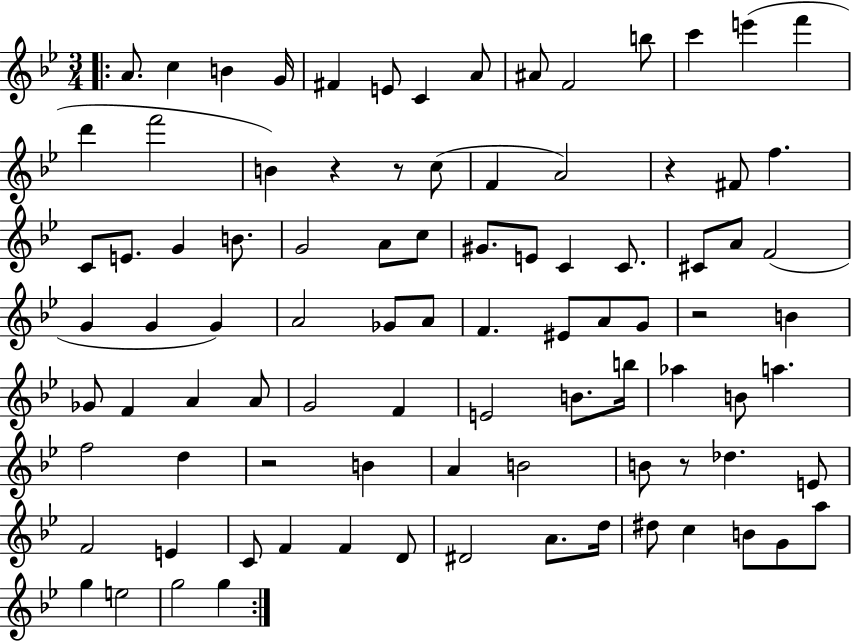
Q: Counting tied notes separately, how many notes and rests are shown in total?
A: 91